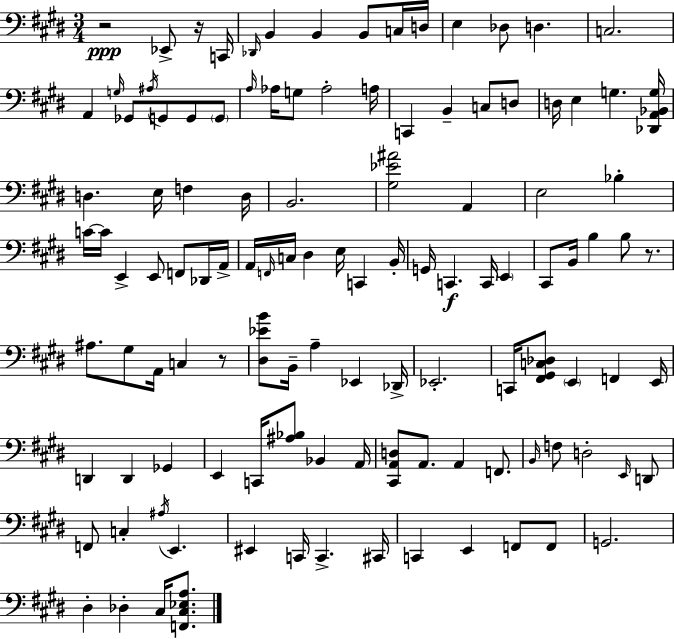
{
  \clef bass
  \numericTimeSignature
  \time 3/4
  \key e \major
  r2\ppp ees,8-> r16 c,16 | \grace { des,16 } b,4 b,4 b,8 c16 d16 | e4 des8 d4. | c2. | \break a,4 \grace { g16 } ges,8 \acciaccatura { ais16 } g,8 g,8 \parenthesize g,8 | \grace { a16 } aes16 g8 aes2-. a16 | c,4 b,4-- c8 d8 | d16 e4 g4. <des, a, bes, g>16 | \break d4. e16 f4 d16 | b,2. | <gis ees' ais'>2 a,4 | e2 bes4-. | \break c'16~ c'16 e,4-> e,8 f,8 des,16 a,16-> | a,16 \grace { f,16 } c16 dis4 e16 c,4 b,16-. | g,16 c,4.\f c,16 \parenthesize e,4 | cis,8 b,16 b4 b8 r8. | \break ais8. gis8 a,16 c4 r8 | <dis ees' b'>8 b,16-- a4-- ees,4 des,16-> | ees,2.-. | c,16 <fis, gis, c des>8 \parenthesize e,4 f,4 e,16 | \break d,4 d,4 ges,4 | e,4 c,16 <ais bes>8 bes,4 a,16 | <cis, a, d>8 a,8. a,4 f,8. | \grace { b,16 } f8 d2-. \grace { e,16 } d,8 | \break f,8 c4-. \acciaccatura { ais16 } e,4. | eis,4 c,16 c,4.-> cis,16 | c,4 e,4 f,8 f,8 | g,2. | \break dis4-. des4-. cis16 <f, cis ees a>8. | \bar "|."
}